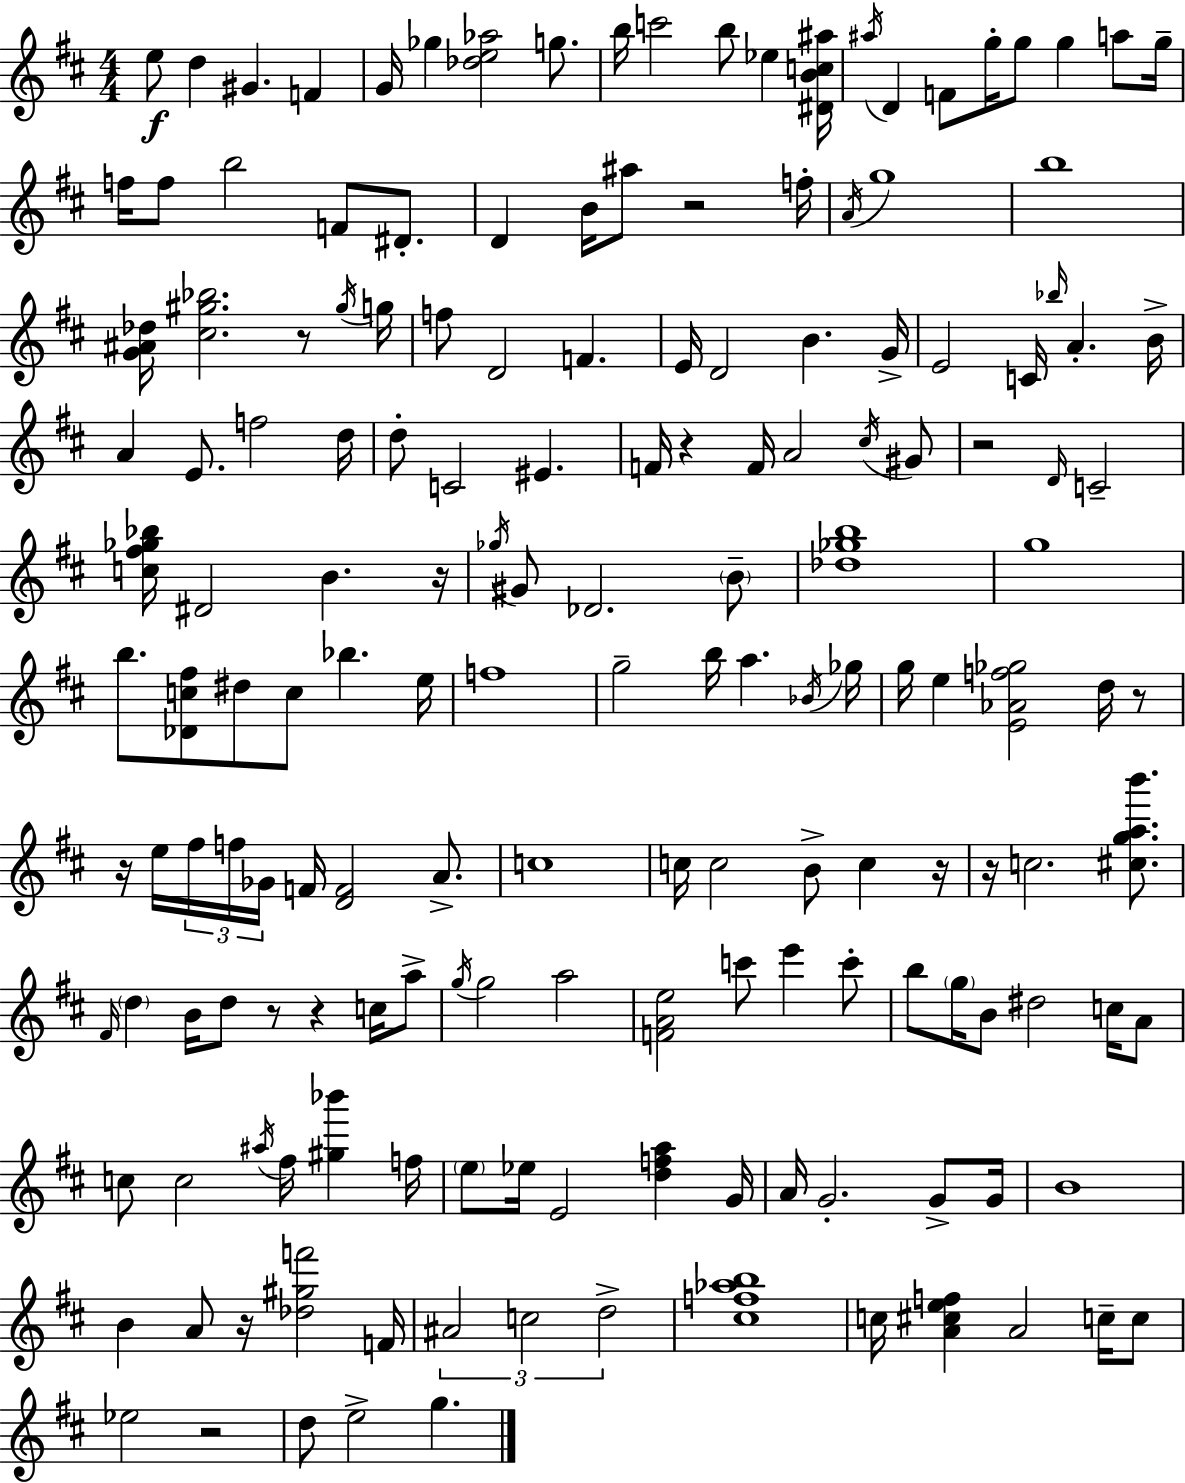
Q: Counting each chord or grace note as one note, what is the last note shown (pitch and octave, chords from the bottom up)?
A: G5